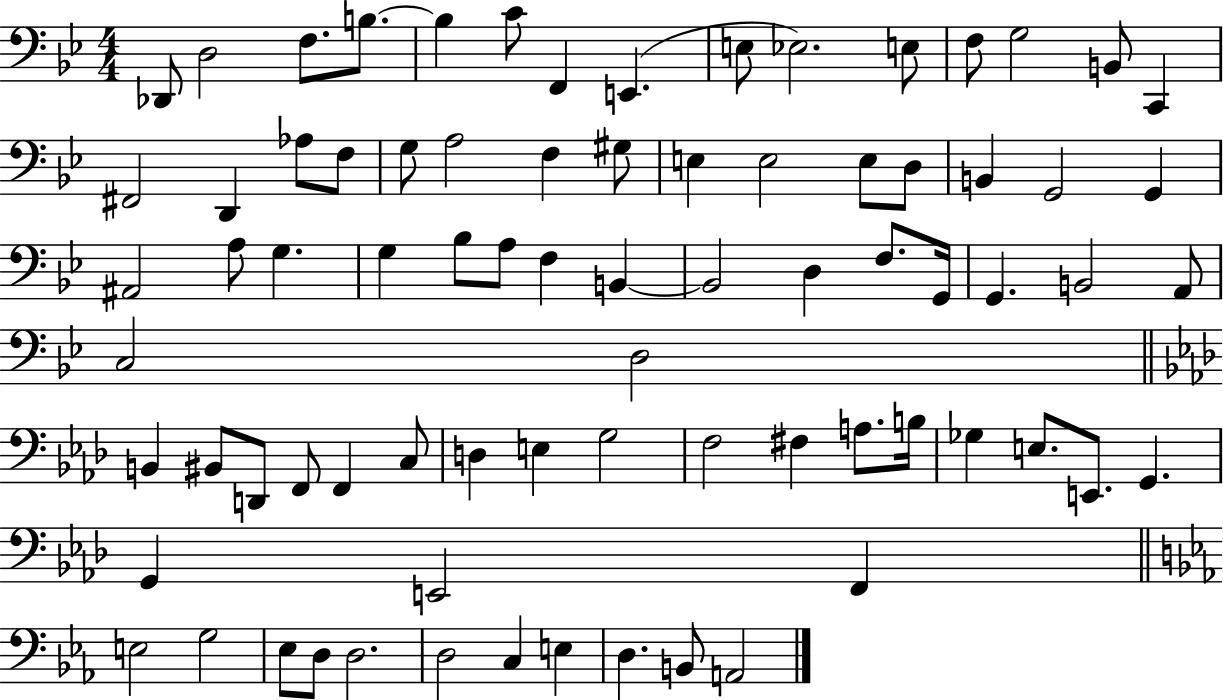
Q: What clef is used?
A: bass